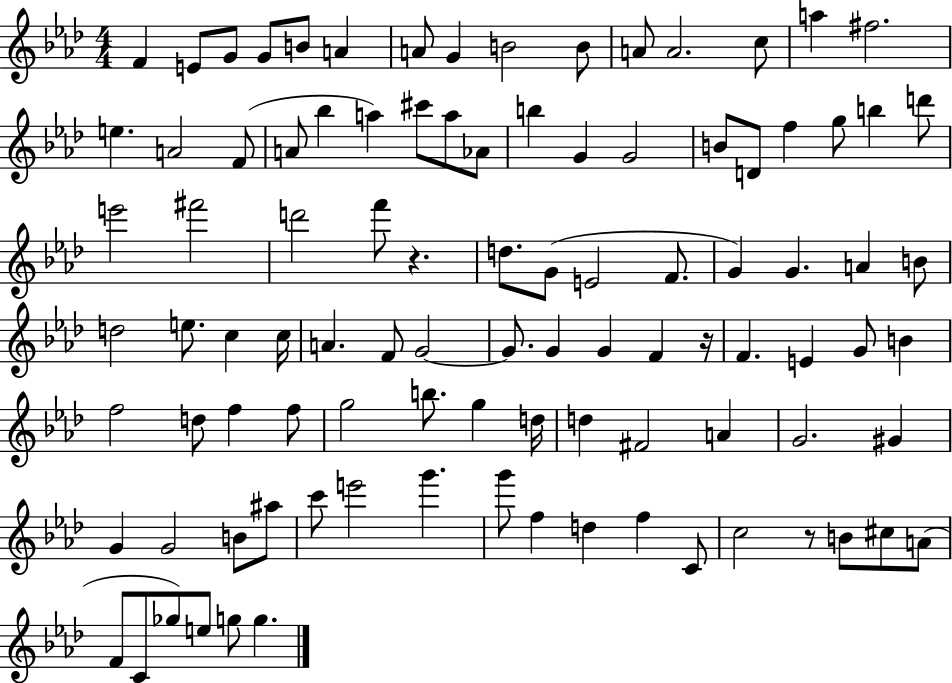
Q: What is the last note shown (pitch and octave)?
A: G5